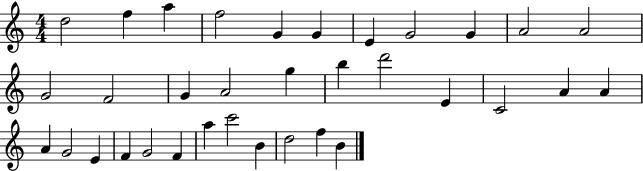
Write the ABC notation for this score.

X:1
T:
M:4/4
L:1/8
K:C
d4 f2 a2 | f4 G2 G2 | E2 G4 G2 | A4 A4 |
G4 F4 | G2 A4 g2 | b2 d'4 E2 | C4 A2 A2 |
A2 G4 E2 | F2 G4 F2 | a2 c'4 B2 | d4 f2 B2 |]